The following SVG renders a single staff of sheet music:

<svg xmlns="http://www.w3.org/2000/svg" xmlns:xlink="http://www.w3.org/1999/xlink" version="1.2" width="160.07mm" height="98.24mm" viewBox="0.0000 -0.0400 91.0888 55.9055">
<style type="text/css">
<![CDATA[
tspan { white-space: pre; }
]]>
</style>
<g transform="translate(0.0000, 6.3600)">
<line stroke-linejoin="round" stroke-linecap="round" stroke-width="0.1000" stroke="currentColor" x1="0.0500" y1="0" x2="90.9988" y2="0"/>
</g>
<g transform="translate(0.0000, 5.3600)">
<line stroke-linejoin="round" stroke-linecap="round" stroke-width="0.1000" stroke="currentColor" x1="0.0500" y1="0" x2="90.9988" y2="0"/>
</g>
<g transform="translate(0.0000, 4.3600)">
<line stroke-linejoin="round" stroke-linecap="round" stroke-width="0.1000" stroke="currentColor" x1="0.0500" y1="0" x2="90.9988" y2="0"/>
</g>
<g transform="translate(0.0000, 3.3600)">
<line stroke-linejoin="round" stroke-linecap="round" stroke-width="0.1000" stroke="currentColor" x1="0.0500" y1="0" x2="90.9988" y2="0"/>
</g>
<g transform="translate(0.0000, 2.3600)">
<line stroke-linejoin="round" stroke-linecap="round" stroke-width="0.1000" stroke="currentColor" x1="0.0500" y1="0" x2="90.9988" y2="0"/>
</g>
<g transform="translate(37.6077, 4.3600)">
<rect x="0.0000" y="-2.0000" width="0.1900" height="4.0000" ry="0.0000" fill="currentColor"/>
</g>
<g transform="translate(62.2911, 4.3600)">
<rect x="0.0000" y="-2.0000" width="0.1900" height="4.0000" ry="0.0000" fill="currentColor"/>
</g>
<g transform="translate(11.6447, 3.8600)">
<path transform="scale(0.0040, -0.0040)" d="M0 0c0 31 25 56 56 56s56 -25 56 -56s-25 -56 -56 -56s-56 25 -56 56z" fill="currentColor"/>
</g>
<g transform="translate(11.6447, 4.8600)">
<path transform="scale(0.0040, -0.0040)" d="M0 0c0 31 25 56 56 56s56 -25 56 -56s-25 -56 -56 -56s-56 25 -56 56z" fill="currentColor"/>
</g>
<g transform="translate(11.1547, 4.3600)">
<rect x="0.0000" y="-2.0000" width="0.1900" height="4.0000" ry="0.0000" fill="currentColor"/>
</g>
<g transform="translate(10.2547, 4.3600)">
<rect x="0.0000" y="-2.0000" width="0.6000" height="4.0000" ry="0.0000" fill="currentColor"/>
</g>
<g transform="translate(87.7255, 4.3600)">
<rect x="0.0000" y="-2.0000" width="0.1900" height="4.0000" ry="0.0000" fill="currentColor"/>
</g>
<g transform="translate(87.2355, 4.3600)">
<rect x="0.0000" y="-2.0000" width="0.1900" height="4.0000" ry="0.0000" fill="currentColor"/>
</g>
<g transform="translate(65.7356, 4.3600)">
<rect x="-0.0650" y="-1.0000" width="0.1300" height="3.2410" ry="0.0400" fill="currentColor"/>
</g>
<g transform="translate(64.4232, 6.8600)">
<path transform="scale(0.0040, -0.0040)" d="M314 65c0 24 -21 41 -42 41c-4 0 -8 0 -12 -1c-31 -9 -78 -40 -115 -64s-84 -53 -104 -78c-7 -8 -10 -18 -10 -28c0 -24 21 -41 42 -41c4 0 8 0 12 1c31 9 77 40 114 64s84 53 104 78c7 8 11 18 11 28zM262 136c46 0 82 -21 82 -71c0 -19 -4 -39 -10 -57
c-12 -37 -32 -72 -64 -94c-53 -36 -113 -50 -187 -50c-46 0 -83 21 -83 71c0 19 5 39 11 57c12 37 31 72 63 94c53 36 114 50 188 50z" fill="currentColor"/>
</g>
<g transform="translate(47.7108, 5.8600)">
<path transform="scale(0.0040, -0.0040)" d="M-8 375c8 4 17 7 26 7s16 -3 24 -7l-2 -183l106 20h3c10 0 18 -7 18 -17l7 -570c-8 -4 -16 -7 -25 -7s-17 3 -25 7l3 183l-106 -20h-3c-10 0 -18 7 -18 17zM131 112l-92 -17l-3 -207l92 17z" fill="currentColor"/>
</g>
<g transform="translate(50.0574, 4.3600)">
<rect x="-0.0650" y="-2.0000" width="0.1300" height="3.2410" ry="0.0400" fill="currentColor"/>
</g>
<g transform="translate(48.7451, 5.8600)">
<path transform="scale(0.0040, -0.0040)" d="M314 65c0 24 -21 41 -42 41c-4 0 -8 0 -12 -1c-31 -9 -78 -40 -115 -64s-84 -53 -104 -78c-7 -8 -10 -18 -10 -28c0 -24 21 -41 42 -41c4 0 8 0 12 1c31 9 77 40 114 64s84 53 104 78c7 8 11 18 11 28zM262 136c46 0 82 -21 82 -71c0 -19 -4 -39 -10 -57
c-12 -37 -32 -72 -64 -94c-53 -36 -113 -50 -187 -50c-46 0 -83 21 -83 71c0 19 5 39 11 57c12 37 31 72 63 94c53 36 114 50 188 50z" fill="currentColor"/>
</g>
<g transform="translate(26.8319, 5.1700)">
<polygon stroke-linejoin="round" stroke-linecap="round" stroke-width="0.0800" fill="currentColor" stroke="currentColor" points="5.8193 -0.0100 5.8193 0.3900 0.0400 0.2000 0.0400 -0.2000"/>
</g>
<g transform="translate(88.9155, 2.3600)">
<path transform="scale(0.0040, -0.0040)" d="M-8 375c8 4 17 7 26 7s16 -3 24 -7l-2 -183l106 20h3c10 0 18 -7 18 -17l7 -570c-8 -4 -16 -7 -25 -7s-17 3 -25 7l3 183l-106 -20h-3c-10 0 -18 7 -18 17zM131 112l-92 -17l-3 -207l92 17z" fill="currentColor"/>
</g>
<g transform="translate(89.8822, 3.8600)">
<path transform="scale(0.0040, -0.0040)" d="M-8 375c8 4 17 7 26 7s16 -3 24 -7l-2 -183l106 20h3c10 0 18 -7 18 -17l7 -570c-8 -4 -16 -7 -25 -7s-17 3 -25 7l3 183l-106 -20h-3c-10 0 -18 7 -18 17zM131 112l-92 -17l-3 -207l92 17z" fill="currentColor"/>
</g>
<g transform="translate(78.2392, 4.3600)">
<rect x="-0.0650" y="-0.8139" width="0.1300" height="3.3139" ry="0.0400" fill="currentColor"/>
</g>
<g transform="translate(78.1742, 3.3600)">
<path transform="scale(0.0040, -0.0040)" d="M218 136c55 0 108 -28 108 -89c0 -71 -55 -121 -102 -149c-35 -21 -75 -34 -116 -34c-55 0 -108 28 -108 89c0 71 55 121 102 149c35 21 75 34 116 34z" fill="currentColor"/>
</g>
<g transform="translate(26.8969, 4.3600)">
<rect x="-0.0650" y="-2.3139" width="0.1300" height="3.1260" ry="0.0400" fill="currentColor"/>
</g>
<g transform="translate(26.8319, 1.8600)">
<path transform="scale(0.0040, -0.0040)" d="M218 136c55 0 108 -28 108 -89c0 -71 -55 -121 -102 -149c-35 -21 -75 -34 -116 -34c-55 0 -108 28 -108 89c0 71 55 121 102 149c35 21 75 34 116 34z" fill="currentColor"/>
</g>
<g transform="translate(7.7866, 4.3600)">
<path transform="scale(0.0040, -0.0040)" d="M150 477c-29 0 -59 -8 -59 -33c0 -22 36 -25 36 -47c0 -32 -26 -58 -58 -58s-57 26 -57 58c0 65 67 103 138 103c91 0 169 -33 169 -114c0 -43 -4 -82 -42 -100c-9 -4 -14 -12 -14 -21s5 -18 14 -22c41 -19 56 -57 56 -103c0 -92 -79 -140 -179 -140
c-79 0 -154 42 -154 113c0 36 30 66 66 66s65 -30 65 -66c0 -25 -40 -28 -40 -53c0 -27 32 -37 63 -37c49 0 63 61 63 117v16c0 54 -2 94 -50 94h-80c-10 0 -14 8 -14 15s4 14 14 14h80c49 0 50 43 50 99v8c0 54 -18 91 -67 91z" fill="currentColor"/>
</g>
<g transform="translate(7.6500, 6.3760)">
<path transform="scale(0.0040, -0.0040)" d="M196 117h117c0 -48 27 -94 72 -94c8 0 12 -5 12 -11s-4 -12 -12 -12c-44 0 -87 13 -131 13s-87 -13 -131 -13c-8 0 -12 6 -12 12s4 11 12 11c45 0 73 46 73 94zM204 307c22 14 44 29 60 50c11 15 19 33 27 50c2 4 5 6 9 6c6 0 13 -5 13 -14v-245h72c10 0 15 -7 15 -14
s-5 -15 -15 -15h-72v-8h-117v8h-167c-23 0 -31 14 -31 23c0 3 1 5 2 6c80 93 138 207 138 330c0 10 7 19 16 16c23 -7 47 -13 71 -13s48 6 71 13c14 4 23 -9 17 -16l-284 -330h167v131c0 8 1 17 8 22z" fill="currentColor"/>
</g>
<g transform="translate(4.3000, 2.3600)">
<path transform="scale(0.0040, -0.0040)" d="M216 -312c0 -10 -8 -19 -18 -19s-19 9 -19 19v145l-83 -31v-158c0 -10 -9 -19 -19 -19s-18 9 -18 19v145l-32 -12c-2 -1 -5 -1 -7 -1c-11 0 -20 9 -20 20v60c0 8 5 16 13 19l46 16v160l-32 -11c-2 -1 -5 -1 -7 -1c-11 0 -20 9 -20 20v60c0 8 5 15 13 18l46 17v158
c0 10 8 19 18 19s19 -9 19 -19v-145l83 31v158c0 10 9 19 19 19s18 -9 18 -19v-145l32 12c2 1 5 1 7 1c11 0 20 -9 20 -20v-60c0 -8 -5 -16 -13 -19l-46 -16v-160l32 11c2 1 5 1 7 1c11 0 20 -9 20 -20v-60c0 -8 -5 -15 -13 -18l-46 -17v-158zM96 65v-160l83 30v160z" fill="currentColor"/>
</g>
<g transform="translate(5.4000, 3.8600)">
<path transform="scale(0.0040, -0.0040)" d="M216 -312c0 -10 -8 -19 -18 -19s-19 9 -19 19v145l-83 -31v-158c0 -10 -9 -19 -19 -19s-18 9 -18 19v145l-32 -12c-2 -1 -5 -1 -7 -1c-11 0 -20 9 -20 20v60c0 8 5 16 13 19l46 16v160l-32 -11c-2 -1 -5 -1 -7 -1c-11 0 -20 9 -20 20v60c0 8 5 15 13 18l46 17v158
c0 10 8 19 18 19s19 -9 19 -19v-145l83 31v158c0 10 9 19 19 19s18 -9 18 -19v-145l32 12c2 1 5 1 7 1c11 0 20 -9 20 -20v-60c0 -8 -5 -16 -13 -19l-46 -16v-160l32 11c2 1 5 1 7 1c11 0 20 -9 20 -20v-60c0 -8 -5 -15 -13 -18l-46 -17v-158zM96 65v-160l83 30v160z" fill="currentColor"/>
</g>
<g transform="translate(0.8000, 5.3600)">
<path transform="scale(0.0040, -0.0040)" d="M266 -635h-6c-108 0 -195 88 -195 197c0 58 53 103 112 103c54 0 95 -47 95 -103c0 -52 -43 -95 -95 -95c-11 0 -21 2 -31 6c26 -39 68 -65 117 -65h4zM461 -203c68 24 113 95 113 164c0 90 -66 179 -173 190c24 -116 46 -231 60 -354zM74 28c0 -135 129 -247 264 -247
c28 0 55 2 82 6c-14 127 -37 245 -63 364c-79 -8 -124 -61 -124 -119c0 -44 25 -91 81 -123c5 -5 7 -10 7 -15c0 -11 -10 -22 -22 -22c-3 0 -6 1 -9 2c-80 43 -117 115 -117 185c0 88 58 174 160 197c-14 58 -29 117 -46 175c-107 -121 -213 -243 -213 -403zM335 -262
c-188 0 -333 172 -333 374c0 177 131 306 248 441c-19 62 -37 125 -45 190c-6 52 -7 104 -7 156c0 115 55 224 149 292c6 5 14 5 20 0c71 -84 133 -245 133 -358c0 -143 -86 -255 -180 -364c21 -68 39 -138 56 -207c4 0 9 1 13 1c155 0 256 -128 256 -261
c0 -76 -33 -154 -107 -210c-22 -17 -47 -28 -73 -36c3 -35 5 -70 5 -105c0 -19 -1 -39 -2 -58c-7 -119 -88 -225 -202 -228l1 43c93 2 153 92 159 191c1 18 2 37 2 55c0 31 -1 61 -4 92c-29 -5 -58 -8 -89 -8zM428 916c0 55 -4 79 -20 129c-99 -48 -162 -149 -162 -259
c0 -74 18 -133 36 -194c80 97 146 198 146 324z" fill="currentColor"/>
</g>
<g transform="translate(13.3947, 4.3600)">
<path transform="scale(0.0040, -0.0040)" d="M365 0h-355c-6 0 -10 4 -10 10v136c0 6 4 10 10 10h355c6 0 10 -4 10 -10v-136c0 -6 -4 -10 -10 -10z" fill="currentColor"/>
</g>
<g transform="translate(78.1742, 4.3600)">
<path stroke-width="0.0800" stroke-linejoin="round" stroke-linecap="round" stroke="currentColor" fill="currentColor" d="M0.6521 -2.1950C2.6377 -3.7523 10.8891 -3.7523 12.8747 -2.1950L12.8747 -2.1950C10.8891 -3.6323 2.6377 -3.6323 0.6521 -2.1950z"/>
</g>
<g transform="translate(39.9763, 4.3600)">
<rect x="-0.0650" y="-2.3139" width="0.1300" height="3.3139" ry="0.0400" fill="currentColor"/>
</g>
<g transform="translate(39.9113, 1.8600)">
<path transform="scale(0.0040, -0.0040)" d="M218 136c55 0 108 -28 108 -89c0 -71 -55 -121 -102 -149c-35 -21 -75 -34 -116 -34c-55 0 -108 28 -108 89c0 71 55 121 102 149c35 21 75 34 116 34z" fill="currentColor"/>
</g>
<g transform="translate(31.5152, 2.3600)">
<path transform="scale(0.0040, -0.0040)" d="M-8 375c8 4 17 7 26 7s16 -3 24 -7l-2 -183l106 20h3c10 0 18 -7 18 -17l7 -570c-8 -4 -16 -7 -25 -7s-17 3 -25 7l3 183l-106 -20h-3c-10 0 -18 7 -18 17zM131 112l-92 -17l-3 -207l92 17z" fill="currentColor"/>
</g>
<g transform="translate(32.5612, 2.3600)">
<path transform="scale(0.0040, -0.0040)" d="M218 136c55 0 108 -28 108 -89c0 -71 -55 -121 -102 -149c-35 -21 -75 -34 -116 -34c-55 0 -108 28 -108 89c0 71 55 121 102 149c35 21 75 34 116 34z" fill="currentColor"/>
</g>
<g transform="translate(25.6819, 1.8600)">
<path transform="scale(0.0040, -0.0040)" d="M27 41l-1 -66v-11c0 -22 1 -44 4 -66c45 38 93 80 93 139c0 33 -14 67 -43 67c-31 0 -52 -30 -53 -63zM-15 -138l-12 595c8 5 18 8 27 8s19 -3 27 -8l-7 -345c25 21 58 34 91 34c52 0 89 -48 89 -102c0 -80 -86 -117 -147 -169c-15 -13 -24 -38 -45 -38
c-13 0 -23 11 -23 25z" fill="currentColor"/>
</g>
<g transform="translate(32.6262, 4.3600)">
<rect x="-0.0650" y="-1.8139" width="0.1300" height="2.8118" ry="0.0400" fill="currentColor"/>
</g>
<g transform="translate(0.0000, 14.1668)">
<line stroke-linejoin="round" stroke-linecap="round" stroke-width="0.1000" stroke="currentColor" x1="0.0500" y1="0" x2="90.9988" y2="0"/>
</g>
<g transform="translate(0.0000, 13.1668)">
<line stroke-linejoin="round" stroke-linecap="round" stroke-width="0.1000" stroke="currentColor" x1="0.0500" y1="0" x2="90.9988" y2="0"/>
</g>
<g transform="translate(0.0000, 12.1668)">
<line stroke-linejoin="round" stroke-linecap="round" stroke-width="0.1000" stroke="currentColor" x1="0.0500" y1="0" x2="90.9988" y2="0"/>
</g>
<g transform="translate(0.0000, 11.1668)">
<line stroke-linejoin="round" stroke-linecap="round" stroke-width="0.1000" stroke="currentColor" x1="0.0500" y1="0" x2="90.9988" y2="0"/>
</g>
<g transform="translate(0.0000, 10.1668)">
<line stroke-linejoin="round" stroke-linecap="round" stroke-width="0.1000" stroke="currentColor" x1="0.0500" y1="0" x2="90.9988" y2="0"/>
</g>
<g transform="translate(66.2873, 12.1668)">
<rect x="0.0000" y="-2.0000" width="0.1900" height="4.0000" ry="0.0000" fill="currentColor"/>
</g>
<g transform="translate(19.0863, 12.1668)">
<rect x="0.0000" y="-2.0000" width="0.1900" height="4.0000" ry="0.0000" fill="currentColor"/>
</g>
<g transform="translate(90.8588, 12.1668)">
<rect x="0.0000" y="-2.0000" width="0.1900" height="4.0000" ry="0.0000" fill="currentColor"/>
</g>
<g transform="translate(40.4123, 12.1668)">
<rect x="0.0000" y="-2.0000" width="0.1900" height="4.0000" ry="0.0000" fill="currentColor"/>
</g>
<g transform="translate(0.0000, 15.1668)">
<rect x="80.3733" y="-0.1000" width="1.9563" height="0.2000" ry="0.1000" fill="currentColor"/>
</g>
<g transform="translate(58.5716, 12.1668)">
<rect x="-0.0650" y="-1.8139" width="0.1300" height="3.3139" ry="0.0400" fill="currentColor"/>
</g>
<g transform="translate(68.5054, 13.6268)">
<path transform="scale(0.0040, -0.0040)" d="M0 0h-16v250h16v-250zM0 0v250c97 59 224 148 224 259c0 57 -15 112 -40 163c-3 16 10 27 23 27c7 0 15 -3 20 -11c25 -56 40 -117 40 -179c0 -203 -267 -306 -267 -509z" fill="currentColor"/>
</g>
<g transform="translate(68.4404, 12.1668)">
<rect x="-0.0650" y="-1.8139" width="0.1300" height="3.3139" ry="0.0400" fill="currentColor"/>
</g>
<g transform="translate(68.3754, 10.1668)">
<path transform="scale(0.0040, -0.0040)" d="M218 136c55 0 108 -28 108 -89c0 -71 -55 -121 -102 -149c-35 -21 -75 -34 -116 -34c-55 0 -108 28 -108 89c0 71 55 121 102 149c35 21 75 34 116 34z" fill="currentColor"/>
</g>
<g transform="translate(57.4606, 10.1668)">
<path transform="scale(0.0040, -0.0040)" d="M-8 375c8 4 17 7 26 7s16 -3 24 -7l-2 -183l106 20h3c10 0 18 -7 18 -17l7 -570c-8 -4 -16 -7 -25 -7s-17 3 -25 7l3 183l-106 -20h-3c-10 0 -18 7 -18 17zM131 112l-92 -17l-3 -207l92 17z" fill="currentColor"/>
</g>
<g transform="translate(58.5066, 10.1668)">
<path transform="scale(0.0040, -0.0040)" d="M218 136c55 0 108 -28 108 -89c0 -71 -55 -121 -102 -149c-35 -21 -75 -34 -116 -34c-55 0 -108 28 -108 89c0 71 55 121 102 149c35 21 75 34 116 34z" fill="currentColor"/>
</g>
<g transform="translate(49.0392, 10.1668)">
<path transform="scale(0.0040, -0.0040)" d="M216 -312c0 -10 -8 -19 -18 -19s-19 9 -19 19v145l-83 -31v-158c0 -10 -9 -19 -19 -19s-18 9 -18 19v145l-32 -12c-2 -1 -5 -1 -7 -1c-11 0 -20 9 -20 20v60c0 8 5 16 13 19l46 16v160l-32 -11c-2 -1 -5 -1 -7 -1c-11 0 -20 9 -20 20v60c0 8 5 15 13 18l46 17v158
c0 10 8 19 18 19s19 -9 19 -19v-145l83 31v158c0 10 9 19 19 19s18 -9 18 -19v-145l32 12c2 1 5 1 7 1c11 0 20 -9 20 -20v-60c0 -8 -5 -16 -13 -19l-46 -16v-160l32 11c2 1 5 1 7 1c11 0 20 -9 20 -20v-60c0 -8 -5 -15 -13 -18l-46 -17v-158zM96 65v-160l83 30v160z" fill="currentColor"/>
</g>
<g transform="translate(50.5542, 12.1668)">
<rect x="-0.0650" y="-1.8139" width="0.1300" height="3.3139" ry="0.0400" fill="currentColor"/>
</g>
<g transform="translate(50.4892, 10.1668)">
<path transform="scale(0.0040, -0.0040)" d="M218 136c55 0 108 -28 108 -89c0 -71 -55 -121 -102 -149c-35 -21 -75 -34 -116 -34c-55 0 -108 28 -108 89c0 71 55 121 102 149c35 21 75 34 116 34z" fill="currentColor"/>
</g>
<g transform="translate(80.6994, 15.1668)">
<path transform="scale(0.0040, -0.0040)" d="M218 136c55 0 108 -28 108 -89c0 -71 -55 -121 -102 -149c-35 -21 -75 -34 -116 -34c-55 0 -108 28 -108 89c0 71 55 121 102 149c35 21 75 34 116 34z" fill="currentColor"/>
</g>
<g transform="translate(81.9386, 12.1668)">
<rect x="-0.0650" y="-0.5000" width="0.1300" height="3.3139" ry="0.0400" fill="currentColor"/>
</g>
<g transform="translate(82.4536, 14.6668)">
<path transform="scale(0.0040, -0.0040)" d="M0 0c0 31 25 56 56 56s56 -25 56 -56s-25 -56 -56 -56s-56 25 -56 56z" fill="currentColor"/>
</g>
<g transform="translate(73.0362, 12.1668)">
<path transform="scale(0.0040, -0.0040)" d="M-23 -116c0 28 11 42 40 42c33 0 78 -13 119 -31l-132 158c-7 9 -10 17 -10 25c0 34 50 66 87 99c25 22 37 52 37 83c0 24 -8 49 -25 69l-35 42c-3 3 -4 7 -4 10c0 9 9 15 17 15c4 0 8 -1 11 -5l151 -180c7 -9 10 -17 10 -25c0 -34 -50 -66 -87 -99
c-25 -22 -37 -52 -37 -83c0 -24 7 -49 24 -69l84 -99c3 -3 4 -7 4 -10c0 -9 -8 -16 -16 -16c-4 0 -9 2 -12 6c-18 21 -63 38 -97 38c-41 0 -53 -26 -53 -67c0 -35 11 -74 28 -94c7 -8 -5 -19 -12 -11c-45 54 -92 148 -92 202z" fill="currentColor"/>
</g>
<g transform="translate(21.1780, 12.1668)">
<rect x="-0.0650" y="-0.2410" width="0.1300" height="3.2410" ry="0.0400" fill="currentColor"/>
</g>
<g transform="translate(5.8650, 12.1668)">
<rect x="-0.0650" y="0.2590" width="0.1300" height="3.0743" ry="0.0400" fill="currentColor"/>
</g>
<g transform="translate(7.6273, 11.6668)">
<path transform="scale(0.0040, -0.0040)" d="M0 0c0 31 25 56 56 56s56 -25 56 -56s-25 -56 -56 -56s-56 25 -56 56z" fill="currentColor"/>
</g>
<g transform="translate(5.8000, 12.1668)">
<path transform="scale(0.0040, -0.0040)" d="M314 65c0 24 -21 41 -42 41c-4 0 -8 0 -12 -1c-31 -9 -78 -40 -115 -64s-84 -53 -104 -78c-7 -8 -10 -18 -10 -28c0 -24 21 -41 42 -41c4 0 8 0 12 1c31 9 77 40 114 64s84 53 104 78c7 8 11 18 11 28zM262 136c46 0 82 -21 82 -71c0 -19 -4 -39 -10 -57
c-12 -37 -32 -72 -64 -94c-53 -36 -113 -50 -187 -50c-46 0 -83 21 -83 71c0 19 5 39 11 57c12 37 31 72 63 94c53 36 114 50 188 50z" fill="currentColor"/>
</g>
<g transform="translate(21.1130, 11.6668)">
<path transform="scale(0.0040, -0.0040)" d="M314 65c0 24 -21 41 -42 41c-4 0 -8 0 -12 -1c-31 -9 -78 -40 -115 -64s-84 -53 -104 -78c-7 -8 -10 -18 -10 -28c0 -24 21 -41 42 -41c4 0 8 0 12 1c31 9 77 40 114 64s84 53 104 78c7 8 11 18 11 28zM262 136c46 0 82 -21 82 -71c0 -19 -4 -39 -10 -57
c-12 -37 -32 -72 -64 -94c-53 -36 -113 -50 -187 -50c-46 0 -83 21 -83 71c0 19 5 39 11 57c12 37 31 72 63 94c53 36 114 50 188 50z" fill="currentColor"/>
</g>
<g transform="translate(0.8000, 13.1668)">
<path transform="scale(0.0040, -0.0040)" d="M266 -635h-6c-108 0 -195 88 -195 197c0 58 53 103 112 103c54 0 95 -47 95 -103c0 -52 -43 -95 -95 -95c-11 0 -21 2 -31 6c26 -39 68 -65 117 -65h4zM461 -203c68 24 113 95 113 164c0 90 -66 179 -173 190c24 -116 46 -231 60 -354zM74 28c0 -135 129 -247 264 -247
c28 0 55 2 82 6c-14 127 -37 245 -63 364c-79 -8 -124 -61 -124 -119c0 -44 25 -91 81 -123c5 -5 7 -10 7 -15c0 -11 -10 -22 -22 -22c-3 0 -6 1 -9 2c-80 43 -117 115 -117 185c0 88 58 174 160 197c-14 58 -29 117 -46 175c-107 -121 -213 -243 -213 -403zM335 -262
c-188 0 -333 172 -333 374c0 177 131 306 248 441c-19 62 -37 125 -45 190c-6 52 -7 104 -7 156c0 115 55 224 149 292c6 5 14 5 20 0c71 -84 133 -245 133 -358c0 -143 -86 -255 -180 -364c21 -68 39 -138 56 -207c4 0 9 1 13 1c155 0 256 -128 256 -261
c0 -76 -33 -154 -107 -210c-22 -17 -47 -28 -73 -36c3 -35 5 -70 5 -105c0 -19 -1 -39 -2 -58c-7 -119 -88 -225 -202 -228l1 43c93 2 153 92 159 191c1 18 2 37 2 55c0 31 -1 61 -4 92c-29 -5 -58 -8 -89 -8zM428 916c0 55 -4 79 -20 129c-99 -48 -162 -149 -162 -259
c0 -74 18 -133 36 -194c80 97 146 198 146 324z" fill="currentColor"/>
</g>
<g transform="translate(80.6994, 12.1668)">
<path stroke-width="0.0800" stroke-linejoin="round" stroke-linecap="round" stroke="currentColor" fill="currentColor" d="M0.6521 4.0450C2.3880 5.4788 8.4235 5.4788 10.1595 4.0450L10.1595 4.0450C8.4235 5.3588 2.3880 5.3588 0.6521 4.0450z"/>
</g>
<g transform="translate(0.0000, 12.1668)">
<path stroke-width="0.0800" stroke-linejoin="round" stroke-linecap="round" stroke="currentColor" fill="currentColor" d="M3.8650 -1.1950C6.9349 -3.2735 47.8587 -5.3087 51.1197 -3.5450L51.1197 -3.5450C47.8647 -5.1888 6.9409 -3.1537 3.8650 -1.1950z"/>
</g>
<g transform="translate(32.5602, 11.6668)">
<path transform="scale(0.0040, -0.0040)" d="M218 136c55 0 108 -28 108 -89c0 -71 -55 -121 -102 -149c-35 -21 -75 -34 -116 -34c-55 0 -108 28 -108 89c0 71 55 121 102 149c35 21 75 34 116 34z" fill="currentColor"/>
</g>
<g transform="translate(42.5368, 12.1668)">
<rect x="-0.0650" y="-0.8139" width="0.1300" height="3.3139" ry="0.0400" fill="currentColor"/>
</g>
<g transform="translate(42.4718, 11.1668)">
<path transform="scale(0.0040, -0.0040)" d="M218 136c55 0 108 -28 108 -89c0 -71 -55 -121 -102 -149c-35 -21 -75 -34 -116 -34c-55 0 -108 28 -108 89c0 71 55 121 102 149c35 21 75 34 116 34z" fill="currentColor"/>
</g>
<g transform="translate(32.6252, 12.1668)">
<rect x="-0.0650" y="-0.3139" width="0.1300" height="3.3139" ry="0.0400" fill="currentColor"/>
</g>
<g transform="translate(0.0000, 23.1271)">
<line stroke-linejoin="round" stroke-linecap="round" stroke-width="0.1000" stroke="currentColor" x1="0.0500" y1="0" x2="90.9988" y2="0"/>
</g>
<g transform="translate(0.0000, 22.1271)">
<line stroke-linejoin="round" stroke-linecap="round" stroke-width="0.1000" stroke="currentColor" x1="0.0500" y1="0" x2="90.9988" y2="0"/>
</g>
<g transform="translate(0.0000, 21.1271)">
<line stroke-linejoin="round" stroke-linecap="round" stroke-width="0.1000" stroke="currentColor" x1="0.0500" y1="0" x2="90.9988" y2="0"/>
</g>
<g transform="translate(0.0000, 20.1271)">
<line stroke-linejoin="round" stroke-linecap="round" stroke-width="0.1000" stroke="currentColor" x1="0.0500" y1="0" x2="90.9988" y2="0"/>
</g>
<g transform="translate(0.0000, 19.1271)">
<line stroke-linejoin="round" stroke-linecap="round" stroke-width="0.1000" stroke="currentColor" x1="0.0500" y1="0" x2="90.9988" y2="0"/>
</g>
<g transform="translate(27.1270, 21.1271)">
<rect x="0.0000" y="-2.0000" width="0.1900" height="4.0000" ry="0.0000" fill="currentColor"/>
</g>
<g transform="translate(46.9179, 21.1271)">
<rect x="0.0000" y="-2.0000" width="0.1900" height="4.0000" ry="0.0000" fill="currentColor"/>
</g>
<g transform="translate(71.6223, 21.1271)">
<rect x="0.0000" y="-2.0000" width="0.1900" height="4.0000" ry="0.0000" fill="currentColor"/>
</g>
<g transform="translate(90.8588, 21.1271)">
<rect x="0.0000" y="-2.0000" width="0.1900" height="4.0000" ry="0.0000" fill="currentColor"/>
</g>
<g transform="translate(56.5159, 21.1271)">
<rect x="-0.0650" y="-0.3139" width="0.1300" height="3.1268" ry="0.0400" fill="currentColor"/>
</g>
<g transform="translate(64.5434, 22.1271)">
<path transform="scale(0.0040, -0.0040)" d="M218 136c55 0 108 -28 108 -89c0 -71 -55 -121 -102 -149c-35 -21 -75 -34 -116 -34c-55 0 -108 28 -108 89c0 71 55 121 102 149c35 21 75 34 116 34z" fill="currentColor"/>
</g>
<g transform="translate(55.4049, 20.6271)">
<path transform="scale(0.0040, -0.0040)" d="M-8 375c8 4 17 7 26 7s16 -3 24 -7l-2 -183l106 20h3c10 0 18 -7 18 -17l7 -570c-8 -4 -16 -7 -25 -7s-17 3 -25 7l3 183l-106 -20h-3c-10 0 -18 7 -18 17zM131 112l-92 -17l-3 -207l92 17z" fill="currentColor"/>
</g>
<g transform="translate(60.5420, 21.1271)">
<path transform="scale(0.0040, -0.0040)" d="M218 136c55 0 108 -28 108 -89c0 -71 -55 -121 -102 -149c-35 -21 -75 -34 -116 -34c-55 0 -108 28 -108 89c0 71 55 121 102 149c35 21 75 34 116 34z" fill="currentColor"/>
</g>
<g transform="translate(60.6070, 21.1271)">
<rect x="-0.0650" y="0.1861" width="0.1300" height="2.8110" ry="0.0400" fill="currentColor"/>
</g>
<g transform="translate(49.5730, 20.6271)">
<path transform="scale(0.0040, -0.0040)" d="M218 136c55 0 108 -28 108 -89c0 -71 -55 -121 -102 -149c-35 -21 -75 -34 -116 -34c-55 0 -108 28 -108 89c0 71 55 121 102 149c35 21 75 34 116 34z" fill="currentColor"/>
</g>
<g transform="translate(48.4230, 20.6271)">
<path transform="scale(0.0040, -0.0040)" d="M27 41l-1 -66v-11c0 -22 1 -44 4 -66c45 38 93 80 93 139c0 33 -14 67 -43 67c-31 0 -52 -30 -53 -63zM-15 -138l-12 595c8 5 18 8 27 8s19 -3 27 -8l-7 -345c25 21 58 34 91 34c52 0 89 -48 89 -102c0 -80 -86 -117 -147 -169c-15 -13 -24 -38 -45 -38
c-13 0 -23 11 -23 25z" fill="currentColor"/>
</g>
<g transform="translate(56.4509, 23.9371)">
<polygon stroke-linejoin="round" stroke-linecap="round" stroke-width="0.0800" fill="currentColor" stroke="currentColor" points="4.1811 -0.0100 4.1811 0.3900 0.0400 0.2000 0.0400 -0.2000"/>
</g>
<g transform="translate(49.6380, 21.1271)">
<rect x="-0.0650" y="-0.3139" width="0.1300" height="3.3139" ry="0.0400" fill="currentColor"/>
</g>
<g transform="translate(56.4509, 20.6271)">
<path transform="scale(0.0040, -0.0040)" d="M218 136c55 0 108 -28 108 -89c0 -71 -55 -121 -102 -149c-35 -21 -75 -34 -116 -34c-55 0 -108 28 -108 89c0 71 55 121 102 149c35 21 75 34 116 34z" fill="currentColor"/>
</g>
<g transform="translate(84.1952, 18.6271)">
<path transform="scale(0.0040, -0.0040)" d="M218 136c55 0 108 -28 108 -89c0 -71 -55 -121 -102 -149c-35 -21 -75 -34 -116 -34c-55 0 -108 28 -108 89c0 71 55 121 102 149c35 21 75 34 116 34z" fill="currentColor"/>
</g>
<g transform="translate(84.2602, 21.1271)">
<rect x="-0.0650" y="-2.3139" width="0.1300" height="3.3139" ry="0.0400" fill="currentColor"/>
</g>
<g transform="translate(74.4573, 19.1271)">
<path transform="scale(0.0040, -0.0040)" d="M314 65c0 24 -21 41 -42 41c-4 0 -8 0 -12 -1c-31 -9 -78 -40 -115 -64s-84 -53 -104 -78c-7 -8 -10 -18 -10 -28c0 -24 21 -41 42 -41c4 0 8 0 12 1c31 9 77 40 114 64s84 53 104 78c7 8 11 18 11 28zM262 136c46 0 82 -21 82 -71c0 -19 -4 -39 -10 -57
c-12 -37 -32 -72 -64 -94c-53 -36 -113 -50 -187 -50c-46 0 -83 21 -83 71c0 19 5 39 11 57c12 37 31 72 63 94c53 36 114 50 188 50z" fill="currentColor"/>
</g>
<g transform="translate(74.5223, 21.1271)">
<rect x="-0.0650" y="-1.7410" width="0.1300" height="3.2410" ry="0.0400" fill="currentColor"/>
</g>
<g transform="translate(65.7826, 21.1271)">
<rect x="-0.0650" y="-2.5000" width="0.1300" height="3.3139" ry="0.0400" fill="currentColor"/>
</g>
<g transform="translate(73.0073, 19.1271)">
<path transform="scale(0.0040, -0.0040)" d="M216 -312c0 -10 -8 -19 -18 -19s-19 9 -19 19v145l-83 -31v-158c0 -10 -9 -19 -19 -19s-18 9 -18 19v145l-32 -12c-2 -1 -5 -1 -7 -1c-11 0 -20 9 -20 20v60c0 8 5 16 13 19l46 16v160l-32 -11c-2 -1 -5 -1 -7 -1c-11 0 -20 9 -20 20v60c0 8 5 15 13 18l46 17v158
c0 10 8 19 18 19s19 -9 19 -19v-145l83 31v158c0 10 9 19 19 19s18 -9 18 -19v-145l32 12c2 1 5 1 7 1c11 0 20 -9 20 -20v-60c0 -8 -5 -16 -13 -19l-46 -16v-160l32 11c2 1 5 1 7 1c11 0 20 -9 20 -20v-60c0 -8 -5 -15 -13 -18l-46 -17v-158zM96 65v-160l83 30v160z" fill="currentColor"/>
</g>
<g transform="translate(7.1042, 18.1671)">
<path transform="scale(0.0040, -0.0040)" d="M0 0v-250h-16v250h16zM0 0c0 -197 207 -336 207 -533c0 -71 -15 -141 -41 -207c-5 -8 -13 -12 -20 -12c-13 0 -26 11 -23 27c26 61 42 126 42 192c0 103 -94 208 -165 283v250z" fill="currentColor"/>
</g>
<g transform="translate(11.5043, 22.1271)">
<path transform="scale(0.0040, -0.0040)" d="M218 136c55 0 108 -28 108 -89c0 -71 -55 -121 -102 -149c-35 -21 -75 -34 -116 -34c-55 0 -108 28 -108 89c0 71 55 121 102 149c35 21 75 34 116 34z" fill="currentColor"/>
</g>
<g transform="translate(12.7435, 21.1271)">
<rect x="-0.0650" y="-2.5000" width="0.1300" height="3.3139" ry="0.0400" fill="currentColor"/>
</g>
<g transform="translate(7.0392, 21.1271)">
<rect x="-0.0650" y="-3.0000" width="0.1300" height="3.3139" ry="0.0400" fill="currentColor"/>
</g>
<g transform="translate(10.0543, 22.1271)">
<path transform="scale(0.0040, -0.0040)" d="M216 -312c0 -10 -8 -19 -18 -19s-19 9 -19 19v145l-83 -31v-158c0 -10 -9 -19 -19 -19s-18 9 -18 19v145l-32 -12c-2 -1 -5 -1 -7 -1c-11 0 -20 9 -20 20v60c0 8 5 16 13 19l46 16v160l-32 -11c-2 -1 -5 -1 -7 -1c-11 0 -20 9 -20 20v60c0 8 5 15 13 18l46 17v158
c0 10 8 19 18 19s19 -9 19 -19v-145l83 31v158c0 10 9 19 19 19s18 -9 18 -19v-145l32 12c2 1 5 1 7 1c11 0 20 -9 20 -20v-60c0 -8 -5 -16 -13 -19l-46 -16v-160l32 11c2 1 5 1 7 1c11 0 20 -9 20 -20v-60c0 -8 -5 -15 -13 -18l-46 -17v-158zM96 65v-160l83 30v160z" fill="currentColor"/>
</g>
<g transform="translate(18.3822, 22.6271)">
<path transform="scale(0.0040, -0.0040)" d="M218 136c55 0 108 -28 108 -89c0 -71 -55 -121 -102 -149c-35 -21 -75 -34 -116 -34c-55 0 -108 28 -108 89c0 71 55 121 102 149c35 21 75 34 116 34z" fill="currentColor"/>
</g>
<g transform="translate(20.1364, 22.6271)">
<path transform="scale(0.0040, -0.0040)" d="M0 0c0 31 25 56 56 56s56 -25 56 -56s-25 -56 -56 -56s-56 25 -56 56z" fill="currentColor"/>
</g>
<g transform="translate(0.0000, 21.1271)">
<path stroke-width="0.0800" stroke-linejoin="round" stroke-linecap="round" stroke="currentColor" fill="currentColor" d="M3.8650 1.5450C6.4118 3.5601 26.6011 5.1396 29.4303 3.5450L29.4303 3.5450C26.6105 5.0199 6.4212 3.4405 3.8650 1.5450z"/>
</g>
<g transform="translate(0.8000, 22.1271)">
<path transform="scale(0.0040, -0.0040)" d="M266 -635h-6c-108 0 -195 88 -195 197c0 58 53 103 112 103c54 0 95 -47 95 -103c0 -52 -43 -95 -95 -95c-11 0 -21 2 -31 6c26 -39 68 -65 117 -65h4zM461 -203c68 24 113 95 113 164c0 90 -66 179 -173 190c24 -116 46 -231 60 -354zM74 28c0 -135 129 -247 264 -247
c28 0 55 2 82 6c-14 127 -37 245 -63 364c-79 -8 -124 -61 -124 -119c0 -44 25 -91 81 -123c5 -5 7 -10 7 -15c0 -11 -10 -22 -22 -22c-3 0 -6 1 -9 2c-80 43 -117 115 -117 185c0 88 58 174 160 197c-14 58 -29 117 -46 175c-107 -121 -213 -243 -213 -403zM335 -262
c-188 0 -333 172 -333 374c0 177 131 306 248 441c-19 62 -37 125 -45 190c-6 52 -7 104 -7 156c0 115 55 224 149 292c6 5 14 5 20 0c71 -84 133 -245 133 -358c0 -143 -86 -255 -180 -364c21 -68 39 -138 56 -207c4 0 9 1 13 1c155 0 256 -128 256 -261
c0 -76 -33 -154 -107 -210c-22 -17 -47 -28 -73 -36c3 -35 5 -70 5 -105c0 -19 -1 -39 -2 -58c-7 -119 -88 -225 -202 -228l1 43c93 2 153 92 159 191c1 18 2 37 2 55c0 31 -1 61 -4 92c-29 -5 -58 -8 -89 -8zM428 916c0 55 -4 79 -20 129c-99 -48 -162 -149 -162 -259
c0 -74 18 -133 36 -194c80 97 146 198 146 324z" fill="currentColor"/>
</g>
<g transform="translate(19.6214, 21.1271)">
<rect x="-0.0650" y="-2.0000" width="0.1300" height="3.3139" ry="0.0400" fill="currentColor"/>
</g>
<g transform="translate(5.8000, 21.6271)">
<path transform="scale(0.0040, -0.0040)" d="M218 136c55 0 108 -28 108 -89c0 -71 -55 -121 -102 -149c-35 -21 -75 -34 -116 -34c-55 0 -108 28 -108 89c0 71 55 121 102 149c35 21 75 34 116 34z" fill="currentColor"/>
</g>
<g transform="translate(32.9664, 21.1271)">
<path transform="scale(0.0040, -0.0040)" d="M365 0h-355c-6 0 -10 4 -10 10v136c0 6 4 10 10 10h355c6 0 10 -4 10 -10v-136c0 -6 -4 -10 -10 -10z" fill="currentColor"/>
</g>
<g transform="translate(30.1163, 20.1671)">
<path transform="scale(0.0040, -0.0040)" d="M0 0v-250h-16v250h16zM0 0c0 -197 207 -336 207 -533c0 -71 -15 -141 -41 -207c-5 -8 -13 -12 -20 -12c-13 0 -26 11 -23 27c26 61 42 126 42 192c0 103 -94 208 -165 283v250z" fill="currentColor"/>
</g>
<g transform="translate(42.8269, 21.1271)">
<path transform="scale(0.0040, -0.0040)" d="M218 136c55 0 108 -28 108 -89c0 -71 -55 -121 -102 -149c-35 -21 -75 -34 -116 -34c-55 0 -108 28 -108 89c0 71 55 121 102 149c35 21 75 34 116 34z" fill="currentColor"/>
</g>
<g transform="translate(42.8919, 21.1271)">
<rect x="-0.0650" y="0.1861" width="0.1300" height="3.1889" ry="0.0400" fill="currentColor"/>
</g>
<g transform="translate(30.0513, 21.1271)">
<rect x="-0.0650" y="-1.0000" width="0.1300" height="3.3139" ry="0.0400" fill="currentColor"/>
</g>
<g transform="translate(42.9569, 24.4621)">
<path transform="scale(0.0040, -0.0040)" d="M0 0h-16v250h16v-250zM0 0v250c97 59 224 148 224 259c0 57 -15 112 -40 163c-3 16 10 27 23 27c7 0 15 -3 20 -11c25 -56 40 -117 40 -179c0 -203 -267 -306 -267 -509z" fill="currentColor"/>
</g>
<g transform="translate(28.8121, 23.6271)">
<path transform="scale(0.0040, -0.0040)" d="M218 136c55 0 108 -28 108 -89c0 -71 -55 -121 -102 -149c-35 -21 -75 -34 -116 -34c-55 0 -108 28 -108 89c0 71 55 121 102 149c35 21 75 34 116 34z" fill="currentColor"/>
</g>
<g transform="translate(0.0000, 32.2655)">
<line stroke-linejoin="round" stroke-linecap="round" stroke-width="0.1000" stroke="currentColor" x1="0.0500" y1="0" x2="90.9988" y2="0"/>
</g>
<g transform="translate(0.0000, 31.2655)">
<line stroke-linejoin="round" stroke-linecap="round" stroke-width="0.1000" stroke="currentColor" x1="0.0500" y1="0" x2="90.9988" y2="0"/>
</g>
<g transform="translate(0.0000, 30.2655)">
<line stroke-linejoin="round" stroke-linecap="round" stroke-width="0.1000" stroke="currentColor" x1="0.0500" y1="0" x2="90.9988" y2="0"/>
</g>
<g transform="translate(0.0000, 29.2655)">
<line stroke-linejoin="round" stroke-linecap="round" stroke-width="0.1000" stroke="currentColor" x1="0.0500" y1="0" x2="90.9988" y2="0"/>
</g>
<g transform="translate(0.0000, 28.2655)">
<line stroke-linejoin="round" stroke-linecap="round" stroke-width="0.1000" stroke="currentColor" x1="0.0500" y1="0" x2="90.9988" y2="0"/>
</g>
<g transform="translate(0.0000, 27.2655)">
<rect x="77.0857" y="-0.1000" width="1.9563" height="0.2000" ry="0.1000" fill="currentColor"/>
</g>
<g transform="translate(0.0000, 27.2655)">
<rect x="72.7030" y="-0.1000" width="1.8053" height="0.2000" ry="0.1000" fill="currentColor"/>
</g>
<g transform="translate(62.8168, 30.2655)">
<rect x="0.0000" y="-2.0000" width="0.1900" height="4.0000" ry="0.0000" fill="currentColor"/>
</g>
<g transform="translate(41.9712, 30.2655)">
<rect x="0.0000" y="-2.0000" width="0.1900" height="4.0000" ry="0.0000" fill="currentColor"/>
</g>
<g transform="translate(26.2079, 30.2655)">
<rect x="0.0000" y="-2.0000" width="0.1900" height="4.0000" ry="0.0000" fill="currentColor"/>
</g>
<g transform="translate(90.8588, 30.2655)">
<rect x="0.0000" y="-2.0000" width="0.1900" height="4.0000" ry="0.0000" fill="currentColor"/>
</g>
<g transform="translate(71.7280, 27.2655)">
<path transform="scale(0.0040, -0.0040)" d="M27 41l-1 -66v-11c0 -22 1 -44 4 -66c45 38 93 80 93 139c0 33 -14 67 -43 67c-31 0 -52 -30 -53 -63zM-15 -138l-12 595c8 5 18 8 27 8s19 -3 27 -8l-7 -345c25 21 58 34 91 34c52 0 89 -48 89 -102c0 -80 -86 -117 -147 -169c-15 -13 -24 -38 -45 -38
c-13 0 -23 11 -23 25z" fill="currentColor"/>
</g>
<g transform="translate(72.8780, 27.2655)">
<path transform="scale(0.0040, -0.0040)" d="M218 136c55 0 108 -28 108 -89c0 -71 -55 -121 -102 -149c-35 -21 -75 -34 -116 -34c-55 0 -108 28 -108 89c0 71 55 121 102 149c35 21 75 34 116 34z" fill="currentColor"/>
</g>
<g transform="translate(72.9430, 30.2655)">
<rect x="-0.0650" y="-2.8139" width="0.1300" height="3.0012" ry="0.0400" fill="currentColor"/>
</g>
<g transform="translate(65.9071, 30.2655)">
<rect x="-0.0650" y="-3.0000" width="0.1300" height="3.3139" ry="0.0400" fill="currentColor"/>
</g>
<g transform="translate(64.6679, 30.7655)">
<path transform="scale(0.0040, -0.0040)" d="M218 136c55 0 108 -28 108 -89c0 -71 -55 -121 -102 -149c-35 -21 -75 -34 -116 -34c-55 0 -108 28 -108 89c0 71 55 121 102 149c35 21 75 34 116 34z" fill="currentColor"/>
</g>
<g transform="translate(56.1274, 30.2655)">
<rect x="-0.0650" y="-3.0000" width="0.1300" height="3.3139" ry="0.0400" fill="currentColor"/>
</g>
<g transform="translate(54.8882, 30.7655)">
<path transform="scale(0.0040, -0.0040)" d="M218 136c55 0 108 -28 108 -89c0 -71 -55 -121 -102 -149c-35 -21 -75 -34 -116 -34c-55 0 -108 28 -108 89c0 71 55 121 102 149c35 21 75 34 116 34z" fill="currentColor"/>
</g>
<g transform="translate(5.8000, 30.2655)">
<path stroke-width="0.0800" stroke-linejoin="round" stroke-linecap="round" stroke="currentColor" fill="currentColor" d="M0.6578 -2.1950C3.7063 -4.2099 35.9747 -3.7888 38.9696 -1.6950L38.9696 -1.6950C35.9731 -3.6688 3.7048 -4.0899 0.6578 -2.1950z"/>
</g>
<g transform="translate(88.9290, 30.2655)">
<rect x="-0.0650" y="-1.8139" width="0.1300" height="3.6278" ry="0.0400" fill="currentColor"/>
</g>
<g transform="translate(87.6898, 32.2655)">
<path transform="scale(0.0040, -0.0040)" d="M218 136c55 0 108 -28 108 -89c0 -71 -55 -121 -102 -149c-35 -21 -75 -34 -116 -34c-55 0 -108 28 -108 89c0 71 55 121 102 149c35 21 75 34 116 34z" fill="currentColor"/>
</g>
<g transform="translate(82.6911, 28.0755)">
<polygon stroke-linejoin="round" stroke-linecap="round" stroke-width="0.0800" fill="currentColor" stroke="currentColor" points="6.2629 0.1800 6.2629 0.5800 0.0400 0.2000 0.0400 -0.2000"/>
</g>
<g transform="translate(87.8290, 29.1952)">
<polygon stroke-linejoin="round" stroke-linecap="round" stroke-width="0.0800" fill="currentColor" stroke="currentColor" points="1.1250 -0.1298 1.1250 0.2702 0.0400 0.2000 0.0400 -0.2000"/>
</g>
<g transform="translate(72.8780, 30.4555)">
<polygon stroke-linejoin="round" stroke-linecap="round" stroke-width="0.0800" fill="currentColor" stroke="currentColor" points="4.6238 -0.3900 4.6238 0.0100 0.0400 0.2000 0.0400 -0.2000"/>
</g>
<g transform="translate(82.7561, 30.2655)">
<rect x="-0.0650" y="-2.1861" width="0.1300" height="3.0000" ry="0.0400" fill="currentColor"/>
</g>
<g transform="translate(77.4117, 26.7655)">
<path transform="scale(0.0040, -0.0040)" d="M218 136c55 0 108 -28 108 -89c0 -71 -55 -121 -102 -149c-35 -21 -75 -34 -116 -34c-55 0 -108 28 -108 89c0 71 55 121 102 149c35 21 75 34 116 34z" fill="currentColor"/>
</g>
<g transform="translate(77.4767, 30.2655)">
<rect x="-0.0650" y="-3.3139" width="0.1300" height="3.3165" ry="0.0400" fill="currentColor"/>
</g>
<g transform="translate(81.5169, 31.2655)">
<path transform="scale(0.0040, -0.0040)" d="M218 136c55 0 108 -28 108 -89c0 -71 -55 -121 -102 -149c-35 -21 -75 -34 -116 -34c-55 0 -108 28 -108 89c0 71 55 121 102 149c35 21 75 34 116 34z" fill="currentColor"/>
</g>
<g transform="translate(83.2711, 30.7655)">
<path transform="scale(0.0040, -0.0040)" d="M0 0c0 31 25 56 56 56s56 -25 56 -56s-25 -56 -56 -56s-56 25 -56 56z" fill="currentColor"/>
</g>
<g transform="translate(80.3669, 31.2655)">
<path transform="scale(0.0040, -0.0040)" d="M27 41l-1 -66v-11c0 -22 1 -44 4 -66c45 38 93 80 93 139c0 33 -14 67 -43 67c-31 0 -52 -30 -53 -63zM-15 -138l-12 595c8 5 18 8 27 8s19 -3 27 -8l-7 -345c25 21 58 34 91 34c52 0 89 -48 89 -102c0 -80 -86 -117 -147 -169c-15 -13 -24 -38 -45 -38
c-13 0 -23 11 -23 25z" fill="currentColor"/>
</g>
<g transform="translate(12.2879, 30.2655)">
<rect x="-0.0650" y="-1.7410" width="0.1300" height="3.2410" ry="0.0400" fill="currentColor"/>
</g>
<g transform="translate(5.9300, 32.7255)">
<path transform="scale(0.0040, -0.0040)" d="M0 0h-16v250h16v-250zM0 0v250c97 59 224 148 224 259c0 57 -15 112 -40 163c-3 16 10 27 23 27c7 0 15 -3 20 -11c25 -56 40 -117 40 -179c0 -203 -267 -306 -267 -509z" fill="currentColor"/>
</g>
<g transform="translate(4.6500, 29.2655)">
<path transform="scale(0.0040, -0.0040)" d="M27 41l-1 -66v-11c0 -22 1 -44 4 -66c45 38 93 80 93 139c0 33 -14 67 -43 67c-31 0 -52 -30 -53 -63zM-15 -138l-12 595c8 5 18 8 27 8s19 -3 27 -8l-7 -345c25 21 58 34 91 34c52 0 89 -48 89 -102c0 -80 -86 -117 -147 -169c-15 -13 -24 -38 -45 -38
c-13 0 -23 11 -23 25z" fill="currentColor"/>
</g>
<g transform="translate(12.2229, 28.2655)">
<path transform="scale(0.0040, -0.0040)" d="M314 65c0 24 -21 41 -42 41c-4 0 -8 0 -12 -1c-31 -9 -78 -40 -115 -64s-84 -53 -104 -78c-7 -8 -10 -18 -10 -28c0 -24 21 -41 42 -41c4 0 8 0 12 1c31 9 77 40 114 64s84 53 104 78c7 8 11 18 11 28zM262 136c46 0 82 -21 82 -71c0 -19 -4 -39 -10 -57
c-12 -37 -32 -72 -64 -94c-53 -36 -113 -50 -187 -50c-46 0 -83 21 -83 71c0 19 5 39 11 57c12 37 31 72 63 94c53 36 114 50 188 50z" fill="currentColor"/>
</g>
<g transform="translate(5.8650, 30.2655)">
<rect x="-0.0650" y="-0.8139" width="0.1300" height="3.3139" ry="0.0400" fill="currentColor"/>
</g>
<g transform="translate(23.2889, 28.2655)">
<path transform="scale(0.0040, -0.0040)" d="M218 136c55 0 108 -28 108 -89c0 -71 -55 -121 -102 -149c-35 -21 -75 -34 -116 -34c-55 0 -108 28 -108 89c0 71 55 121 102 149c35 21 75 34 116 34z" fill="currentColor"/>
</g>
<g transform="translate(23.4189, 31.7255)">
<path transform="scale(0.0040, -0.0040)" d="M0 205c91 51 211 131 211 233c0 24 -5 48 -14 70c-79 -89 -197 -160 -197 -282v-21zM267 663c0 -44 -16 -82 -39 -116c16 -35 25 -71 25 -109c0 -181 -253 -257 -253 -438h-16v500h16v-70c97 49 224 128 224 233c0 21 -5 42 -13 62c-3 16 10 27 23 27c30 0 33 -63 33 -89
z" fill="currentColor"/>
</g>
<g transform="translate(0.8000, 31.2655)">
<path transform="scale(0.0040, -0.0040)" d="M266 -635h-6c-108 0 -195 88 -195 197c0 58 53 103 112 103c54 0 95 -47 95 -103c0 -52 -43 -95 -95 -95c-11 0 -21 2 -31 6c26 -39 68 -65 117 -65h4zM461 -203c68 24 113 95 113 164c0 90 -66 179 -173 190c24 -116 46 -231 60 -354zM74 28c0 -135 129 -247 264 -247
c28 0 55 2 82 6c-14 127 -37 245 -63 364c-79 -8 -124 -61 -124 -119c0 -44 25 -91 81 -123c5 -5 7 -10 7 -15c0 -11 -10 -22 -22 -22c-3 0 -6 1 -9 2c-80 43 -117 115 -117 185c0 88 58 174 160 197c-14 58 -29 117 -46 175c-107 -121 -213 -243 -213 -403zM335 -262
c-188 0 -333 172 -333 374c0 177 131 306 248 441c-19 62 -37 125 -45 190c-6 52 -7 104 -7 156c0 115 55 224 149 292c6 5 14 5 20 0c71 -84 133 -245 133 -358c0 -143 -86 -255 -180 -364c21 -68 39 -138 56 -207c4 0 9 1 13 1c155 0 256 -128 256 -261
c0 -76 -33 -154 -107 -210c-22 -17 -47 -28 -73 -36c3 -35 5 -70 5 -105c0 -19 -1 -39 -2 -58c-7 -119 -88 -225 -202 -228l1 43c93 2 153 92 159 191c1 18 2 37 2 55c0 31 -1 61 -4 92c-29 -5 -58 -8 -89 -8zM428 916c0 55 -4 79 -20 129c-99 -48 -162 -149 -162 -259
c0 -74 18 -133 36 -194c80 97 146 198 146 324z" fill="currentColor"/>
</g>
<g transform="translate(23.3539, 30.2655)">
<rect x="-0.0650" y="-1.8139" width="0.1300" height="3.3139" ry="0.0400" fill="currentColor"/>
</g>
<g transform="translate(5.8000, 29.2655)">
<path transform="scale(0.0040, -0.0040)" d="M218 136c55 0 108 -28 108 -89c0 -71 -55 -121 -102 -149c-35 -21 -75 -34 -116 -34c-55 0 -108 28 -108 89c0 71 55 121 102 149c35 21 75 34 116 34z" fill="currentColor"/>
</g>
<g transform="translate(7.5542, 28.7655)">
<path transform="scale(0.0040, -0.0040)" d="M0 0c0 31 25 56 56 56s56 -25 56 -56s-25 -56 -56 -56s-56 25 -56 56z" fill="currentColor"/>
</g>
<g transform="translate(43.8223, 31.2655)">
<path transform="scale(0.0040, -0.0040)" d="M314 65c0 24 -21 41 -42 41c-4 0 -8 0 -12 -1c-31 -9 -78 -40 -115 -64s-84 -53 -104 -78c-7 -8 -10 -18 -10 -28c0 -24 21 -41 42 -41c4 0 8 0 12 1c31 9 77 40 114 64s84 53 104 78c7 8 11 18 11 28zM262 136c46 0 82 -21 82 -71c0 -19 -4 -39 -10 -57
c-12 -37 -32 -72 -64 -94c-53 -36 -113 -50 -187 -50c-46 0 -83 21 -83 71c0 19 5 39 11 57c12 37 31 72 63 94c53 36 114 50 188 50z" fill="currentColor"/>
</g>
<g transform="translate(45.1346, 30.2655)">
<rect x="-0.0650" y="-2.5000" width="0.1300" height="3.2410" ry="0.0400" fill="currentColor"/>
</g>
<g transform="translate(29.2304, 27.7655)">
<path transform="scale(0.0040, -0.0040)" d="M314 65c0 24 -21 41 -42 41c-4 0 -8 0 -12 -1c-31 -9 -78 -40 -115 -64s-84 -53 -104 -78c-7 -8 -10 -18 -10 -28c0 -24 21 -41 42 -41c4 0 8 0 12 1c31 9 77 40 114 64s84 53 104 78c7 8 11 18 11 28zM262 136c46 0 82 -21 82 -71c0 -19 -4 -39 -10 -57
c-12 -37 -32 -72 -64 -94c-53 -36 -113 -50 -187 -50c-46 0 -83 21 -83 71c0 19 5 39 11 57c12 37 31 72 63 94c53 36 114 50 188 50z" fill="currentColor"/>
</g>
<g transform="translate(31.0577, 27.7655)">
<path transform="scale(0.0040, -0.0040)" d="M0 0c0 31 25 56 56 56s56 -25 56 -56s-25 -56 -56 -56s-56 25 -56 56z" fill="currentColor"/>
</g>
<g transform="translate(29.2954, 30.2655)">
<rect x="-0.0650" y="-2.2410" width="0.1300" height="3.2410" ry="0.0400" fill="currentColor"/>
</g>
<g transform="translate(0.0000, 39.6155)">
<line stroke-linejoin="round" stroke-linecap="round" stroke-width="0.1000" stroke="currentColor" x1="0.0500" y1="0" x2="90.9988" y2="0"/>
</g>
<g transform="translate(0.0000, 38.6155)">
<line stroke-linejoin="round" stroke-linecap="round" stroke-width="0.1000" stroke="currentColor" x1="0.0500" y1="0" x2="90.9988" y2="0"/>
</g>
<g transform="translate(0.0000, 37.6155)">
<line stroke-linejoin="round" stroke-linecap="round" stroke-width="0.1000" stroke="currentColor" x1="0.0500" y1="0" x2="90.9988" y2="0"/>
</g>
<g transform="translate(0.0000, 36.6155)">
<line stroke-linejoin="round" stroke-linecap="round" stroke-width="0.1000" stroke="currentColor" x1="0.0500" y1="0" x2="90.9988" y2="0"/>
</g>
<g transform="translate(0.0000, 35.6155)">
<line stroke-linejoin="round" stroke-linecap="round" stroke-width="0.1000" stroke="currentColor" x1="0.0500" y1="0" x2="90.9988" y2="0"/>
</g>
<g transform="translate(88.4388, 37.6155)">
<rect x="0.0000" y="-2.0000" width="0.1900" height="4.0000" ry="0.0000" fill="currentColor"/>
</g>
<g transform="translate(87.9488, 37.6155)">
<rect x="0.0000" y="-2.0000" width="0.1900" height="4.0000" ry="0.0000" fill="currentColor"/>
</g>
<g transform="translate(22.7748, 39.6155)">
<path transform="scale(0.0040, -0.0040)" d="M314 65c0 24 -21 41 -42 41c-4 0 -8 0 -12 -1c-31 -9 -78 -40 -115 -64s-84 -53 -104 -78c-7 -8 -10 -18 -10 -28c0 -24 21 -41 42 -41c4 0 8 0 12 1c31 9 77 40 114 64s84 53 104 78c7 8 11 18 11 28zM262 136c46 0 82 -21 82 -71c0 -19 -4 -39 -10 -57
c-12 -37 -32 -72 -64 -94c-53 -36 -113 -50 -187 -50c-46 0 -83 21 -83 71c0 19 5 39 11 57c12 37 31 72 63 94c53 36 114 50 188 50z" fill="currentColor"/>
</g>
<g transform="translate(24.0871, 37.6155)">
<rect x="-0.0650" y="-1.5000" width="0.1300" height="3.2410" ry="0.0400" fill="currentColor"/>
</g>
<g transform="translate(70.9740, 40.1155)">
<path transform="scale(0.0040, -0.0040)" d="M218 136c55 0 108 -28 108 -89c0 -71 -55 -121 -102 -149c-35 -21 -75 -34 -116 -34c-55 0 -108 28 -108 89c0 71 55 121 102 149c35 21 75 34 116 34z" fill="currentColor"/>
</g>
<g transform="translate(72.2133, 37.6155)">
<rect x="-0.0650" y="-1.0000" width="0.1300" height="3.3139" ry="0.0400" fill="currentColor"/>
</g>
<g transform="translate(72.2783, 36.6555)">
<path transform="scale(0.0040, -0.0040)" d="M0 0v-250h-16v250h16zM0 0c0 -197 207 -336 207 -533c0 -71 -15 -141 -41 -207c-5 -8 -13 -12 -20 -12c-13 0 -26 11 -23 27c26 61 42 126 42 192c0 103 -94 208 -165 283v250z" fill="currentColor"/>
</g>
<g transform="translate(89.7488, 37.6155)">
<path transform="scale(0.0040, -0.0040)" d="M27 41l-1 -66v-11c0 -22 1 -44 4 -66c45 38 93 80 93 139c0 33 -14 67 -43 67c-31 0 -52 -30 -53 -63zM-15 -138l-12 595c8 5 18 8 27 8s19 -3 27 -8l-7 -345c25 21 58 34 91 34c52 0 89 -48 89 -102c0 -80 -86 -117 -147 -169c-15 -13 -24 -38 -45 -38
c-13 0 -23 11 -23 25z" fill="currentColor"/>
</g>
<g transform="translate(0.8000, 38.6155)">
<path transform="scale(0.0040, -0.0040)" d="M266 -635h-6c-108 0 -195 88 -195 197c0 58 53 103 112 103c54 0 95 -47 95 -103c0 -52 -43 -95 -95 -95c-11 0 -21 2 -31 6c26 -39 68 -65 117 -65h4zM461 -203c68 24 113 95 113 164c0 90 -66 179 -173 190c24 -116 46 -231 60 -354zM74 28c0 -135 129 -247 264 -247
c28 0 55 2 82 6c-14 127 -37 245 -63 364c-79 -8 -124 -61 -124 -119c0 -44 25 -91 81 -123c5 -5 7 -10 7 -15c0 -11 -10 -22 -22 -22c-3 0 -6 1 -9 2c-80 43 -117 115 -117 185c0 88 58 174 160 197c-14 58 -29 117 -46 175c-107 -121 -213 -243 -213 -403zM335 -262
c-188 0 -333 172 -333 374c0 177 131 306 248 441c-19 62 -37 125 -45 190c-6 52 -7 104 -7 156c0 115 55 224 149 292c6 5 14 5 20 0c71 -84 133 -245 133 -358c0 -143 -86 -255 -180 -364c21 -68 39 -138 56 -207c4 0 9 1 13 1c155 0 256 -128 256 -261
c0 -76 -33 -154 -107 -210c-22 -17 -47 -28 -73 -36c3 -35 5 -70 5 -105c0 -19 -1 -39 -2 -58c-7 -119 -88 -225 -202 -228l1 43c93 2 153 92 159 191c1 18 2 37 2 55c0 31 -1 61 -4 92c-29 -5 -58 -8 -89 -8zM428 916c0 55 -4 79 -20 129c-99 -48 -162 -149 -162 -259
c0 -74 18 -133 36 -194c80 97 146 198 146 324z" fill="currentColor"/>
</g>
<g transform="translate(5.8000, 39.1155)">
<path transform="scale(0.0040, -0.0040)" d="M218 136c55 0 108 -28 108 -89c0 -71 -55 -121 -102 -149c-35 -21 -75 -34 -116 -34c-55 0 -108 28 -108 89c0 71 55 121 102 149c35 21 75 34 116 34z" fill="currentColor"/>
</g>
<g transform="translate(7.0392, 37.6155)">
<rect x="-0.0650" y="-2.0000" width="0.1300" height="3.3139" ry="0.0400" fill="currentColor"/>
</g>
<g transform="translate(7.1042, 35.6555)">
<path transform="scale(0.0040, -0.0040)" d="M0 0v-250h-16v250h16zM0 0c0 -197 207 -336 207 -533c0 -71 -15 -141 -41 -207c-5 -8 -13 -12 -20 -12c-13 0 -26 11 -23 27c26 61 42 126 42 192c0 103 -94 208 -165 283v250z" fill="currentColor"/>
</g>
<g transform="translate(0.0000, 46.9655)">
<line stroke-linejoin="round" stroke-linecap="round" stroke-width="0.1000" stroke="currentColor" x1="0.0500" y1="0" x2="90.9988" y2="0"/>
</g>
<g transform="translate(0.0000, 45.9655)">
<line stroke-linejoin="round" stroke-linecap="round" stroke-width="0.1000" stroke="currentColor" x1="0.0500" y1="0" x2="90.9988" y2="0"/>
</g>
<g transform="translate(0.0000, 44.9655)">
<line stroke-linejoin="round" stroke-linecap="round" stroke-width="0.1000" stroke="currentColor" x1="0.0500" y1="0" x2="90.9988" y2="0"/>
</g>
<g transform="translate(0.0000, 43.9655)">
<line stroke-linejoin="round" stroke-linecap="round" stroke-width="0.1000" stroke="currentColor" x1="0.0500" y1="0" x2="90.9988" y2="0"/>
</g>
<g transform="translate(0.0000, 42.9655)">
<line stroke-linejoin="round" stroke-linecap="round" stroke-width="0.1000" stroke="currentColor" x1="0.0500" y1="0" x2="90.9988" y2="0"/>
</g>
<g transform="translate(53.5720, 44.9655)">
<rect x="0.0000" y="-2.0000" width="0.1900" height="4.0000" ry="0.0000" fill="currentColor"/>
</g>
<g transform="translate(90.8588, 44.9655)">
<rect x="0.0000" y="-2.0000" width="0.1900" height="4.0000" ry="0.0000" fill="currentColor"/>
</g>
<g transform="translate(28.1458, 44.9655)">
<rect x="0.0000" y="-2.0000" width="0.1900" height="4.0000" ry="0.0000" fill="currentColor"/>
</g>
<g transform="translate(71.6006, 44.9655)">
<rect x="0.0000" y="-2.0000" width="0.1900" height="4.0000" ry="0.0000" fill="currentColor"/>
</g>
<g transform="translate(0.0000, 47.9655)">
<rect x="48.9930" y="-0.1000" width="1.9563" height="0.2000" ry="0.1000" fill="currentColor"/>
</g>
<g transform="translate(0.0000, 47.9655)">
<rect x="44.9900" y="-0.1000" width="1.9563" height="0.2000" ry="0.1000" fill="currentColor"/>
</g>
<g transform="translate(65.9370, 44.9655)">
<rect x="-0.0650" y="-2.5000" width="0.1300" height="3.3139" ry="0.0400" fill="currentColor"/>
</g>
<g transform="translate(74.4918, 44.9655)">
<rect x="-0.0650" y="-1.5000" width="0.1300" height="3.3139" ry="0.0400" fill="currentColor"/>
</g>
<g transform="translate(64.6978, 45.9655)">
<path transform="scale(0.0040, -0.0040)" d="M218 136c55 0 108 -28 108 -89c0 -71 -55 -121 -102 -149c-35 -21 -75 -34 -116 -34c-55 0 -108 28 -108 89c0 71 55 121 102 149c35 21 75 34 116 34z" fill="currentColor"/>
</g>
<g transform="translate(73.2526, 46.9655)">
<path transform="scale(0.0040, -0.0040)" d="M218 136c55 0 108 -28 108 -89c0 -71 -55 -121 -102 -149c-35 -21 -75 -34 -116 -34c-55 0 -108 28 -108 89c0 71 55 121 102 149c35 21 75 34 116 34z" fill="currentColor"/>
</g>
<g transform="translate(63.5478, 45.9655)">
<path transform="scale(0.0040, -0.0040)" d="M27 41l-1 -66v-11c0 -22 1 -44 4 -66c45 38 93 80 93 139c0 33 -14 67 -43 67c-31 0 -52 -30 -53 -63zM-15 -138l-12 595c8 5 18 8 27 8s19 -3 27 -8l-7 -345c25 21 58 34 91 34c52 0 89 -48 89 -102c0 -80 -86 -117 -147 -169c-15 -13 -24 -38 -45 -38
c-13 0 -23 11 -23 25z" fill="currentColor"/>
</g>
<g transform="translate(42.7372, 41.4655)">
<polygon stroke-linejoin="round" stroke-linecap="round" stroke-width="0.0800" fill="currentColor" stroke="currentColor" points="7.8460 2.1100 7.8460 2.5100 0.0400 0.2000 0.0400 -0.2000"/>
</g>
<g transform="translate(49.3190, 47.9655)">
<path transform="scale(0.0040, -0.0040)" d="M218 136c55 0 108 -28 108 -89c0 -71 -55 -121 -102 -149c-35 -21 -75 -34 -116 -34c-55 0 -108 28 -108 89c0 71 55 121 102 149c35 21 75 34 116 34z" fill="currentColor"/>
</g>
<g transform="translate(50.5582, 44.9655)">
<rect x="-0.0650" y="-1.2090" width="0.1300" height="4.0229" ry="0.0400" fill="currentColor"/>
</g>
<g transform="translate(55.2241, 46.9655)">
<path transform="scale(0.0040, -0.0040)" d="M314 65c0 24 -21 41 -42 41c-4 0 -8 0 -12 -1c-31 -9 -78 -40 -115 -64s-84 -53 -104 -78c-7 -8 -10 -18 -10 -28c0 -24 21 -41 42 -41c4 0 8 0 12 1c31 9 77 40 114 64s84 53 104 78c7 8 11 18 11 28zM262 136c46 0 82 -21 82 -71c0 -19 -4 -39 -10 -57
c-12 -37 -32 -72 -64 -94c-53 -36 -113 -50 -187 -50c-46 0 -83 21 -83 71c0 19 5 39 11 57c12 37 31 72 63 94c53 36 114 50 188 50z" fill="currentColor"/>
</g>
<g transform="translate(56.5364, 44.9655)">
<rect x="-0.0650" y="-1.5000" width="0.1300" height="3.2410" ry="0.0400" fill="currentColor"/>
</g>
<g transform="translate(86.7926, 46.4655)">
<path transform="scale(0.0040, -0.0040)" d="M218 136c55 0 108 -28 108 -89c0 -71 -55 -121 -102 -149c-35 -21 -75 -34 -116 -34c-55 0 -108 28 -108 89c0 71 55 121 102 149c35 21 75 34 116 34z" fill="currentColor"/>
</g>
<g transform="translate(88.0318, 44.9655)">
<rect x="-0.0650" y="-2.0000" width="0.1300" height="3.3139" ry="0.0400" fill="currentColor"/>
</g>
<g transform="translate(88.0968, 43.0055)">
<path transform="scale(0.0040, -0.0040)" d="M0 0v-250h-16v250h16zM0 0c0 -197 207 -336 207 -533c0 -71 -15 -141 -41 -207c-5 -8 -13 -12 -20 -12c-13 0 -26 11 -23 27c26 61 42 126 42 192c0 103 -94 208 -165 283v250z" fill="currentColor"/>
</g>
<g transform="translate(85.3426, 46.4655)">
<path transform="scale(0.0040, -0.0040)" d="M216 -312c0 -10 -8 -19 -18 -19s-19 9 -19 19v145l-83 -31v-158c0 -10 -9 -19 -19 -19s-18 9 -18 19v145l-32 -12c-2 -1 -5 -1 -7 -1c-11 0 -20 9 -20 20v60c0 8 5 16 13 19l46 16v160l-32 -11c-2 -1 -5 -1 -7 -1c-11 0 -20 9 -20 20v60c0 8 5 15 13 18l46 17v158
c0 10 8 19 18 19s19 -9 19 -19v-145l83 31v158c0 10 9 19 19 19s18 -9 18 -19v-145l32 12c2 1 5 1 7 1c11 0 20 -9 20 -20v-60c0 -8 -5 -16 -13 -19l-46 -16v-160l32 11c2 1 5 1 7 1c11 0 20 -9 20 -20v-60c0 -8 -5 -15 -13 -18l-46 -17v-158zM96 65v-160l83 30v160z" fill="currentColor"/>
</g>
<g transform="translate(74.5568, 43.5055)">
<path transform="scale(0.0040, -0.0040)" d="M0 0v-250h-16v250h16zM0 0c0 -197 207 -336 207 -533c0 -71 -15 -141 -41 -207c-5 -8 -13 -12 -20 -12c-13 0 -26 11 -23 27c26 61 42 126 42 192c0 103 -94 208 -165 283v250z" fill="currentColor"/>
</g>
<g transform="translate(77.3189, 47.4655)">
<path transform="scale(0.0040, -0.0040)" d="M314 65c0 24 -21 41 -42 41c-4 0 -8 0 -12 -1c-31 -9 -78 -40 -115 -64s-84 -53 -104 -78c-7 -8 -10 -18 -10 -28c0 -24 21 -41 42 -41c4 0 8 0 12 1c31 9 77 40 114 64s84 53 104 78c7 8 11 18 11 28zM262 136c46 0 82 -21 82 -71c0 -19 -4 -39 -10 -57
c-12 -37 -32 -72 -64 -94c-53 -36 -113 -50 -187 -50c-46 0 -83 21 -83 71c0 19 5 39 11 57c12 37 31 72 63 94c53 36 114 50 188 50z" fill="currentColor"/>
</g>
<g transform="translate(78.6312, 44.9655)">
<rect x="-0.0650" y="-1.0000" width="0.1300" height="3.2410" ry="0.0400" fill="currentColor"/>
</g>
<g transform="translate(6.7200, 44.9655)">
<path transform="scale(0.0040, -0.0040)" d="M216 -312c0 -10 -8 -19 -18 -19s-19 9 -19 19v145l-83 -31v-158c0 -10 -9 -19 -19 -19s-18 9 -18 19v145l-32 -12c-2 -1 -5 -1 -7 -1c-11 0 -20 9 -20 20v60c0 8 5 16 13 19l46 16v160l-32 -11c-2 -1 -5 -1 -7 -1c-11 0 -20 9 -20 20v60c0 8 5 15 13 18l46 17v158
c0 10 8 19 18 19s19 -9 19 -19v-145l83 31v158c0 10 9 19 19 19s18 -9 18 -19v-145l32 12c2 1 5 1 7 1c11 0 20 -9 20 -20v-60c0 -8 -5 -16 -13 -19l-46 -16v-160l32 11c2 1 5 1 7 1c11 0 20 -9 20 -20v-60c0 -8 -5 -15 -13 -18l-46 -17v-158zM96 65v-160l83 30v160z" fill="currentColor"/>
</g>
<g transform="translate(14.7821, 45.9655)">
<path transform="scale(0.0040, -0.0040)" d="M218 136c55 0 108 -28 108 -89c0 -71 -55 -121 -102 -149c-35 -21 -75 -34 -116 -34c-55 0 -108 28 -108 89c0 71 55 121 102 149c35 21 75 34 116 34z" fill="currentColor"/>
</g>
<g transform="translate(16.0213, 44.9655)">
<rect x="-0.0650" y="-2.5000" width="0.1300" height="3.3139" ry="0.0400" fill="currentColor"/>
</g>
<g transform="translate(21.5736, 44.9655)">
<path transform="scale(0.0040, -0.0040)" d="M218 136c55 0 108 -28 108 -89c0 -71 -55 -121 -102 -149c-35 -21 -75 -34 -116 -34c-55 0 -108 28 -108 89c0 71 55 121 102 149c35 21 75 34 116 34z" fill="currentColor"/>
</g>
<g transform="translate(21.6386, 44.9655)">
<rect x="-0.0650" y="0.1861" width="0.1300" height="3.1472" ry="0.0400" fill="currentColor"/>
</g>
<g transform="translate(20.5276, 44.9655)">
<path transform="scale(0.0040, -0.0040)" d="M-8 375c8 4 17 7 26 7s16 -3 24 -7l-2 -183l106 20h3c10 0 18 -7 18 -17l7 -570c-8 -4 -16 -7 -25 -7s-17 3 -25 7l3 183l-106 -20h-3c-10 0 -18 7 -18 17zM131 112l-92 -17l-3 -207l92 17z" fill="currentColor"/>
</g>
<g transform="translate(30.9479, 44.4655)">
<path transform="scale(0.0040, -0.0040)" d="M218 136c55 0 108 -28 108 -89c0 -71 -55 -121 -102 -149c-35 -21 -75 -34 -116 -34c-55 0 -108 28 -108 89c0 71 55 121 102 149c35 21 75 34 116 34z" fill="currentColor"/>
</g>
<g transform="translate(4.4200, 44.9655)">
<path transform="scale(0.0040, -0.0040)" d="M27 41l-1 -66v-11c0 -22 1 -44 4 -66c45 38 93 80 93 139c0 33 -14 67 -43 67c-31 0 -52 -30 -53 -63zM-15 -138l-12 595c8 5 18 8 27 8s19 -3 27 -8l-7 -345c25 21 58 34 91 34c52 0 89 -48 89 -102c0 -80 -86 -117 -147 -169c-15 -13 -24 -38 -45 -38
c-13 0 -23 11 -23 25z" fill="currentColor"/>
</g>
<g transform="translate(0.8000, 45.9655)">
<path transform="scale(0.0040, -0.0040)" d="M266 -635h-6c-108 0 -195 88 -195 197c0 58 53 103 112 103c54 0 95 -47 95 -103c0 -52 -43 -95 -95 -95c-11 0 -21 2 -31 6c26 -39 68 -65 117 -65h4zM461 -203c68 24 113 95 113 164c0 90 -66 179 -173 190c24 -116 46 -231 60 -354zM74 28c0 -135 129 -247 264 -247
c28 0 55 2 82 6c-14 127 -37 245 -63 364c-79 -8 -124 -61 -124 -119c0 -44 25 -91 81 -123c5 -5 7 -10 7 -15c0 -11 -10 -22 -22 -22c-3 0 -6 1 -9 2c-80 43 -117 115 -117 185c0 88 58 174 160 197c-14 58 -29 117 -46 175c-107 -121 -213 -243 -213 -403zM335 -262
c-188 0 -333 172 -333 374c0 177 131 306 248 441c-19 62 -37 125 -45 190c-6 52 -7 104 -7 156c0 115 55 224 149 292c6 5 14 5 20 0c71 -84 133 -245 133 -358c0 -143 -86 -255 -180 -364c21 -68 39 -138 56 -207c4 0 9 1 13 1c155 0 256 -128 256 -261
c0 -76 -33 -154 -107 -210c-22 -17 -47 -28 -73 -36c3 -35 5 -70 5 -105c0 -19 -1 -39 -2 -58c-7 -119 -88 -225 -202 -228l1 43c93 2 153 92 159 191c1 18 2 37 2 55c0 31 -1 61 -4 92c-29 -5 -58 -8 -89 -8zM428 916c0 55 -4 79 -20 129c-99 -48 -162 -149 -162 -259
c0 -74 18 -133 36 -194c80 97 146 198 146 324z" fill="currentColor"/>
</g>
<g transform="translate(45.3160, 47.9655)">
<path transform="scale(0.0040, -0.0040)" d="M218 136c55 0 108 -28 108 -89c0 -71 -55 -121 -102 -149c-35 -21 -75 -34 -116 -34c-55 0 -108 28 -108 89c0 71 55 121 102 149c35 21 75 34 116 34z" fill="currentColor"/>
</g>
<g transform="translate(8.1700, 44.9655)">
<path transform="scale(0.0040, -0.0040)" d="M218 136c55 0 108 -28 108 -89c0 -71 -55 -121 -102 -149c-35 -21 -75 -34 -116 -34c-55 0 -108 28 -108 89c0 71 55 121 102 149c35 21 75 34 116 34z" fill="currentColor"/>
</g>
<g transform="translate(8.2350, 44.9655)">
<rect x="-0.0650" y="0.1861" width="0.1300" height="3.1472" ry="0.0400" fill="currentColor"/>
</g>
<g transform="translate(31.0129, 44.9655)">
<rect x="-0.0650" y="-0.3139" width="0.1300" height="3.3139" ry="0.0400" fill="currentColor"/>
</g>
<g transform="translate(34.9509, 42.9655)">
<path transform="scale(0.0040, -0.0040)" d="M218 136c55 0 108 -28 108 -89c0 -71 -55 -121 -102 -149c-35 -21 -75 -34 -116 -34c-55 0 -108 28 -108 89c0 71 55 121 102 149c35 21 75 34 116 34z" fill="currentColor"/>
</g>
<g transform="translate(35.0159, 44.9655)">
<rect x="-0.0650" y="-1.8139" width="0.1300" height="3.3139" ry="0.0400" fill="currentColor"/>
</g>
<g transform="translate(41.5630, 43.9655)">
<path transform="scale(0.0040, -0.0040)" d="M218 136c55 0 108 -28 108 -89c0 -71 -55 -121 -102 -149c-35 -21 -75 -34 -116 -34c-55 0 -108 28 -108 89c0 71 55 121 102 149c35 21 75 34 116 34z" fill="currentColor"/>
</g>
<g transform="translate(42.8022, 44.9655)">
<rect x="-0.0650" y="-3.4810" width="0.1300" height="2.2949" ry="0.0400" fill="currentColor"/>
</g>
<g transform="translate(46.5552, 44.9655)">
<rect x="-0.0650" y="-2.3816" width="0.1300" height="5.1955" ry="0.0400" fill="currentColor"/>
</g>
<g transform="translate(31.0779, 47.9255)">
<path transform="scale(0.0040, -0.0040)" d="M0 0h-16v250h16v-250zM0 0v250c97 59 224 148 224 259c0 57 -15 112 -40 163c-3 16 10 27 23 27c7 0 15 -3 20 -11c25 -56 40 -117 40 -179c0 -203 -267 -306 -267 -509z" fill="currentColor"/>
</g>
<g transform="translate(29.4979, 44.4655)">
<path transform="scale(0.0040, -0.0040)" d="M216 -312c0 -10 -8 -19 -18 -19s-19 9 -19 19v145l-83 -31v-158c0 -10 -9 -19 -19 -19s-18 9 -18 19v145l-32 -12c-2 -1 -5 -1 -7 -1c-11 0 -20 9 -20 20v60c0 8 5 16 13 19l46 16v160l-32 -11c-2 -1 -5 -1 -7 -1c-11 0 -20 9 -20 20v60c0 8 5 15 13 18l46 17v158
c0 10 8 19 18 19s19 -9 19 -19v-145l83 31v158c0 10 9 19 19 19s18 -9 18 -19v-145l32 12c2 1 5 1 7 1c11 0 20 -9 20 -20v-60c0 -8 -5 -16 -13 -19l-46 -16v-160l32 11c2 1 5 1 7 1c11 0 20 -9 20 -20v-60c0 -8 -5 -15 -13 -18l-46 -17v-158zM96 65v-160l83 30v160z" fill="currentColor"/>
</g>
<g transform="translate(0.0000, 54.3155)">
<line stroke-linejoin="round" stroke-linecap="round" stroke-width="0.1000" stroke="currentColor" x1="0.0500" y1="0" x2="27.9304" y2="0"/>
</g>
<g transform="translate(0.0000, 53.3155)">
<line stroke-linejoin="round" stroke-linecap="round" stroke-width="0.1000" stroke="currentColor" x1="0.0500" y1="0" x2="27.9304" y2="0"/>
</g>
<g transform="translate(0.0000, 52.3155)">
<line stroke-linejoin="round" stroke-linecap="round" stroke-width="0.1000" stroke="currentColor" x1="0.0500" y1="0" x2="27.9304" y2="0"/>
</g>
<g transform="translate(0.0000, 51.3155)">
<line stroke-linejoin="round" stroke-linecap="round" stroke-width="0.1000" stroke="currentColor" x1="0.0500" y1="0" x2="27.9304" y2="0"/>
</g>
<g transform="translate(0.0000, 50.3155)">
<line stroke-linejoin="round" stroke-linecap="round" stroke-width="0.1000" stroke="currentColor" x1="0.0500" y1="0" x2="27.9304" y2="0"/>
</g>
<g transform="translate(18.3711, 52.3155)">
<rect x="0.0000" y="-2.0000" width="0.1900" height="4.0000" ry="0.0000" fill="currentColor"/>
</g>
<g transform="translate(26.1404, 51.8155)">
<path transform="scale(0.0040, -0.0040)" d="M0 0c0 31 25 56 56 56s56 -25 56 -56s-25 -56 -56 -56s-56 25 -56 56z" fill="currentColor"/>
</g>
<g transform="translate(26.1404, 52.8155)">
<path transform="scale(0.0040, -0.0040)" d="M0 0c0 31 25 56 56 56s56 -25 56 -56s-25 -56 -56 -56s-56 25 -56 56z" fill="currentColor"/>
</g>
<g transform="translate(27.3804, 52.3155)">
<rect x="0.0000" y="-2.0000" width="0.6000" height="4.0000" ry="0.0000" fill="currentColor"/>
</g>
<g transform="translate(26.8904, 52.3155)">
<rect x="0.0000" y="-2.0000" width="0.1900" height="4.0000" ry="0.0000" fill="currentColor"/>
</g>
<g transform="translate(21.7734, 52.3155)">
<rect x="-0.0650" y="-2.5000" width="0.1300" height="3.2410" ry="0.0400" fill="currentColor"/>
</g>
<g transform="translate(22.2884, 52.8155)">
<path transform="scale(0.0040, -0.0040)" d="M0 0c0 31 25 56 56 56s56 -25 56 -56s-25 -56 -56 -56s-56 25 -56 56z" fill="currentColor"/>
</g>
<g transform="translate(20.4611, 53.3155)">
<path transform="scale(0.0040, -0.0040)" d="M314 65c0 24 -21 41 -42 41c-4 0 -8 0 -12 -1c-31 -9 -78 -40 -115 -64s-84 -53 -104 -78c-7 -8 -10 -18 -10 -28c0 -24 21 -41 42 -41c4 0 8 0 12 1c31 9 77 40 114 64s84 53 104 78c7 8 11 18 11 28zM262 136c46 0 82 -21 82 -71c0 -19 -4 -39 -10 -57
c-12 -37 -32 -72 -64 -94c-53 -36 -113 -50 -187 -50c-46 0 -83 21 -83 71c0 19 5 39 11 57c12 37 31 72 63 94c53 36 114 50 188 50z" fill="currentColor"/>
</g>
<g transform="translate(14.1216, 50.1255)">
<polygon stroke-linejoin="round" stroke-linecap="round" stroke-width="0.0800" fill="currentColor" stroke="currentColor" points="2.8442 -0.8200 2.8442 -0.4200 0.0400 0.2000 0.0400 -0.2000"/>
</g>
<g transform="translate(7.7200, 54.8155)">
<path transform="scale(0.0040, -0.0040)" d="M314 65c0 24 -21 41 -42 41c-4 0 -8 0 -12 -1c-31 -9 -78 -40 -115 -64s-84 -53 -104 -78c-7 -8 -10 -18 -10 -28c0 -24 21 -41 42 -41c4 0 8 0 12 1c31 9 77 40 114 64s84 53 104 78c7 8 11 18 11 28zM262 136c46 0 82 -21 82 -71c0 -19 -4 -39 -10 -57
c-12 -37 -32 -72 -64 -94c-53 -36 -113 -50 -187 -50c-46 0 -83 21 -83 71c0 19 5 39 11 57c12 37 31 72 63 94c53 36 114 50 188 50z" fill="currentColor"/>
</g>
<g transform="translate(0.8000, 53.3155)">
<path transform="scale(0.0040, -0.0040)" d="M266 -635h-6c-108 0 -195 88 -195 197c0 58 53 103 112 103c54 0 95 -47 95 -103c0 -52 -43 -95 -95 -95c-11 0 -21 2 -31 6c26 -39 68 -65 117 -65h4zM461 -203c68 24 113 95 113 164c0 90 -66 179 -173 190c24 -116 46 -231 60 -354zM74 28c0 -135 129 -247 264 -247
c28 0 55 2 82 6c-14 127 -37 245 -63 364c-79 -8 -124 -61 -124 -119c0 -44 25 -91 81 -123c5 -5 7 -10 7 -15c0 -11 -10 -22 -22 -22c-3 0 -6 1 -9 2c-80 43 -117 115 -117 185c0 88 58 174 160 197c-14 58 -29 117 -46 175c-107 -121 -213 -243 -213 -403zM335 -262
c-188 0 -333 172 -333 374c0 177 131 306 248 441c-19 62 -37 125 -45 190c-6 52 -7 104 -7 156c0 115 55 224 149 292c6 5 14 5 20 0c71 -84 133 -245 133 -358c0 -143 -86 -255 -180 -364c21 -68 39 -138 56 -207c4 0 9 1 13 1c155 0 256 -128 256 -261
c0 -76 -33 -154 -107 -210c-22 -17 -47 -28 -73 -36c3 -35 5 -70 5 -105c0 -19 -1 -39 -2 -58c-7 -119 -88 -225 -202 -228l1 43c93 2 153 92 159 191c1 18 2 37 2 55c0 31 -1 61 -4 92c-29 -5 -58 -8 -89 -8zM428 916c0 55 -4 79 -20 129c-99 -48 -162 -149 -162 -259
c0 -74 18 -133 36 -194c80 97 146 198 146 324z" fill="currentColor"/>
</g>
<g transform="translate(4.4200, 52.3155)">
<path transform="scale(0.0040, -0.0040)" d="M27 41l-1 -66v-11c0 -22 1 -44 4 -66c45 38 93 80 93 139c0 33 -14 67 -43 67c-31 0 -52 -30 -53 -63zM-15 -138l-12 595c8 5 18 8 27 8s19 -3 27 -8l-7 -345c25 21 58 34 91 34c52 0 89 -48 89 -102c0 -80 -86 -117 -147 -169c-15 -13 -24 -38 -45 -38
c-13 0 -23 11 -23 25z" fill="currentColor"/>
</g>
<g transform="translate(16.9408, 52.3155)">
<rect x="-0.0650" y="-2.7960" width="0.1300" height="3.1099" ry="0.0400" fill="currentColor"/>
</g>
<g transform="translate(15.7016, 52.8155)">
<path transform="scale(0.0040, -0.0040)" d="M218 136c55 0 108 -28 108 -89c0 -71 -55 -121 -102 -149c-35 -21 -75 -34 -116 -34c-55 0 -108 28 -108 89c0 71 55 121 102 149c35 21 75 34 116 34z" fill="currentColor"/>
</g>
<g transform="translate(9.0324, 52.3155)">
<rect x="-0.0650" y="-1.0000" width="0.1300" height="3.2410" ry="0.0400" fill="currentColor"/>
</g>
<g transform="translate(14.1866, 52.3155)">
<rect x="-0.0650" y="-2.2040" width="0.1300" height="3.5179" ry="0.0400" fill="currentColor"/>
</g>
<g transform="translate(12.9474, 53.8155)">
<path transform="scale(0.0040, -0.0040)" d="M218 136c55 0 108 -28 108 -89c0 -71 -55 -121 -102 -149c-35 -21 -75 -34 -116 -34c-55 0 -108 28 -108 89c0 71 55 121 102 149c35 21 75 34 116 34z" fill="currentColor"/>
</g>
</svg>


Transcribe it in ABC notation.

X:1
T:
M:3/4
L:1/8
K:D
|: z4 _g =f | g2 =F4 | D4 (d2 ||
K:C
B6 | c4 c2 | d2 ^f2) =f2 | f z2 (C3 |
A ^G2 F3 | D) z4 B | _c2 =c B G2 | ^f4 g2 |
(_d3/2 f4 f/2 | g6 | G4) A2 | A2 _a b _G3/2 E/2 |
F E4 D ||
K:Dm
^B2 G2 =B2 | ^c f2 d =C =C | E4 _G2 | E D4 ^F |
D4 F A | G6 :|